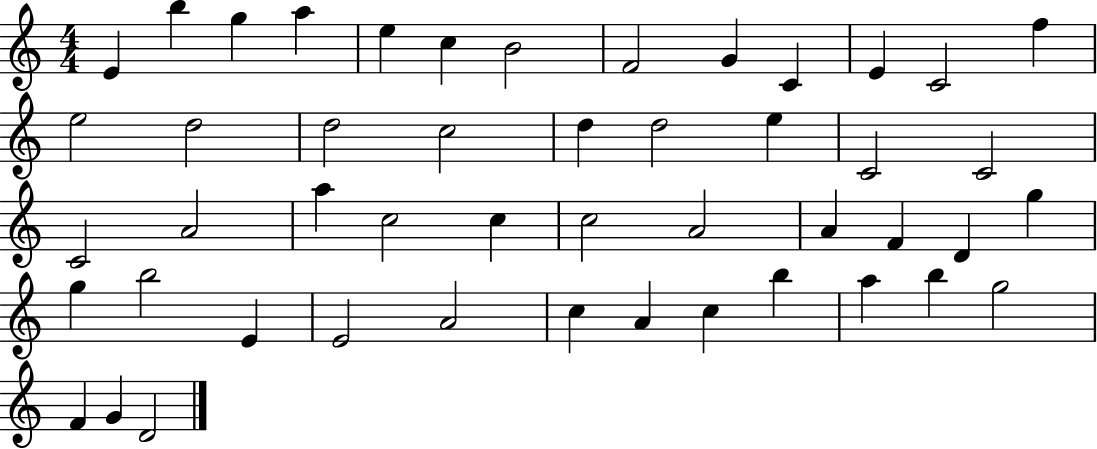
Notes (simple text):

E4/q B5/q G5/q A5/q E5/q C5/q B4/h F4/h G4/q C4/q E4/q C4/h F5/q E5/h D5/h D5/h C5/h D5/q D5/h E5/q C4/h C4/h C4/h A4/h A5/q C5/h C5/q C5/h A4/h A4/q F4/q D4/q G5/q G5/q B5/h E4/q E4/h A4/h C5/q A4/q C5/q B5/q A5/q B5/q G5/h F4/q G4/q D4/h